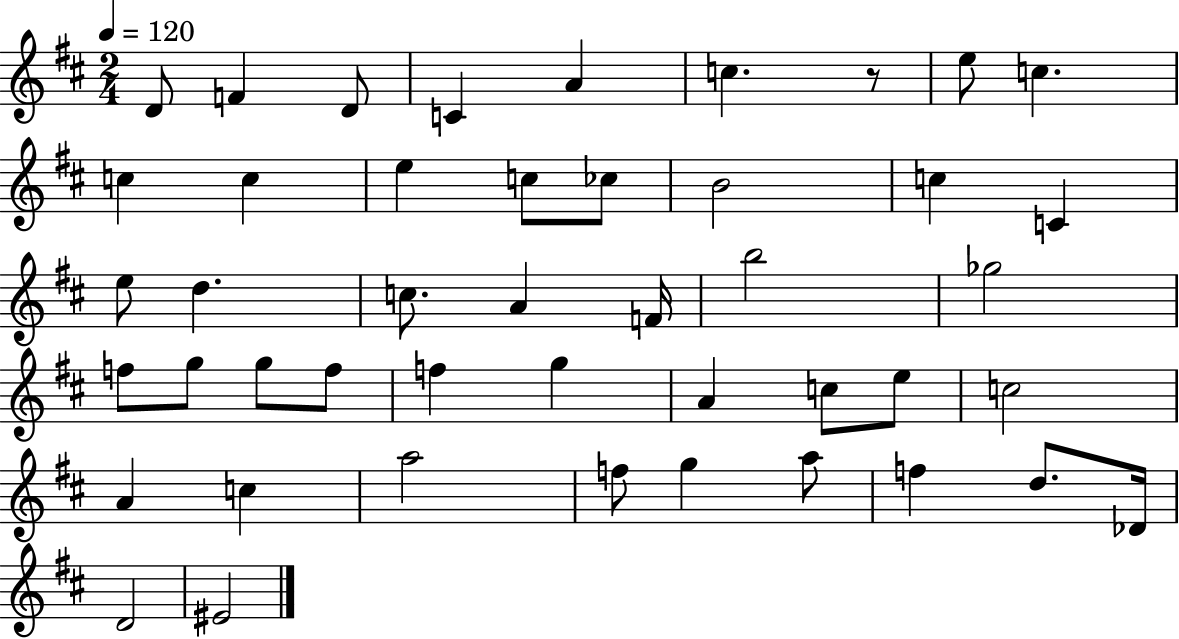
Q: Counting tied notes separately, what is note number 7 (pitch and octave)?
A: E5